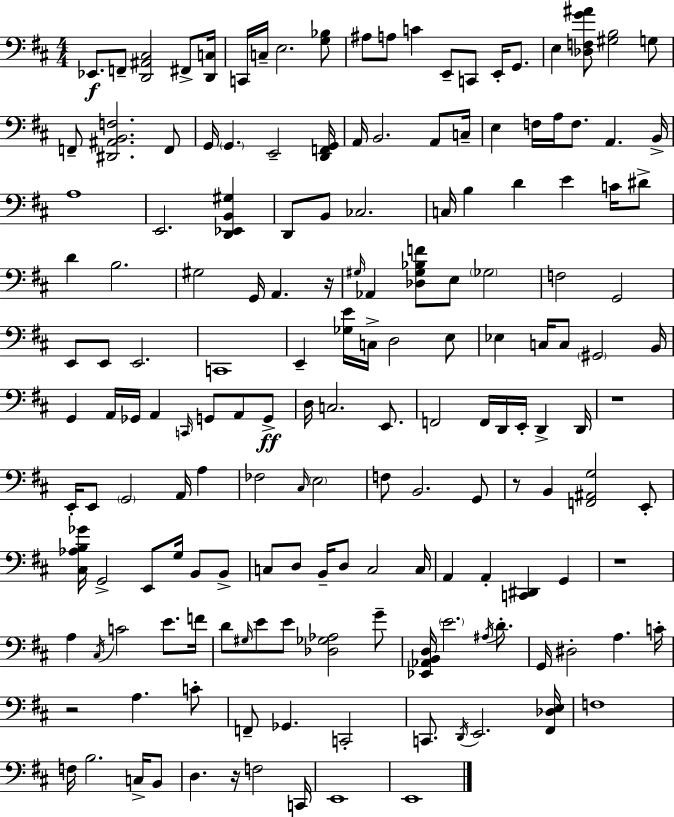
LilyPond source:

{
  \clef bass
  \numericTimeSignature
  \time 4/4
  \key d \major
  ees,8.\f f,8-- <d, ais, cis>2 fis,8-> <d, c>16 | c,16 c16-- e2. <g bes>8 | ais8 a8 c'4 e,8-- c,8 e,16-. g,8. | e4 <des f g' ais'>8 <gis b>2 g8 | \break f,8-- <dis, ais, b, f>2. f,8 | g,16 \parenthesize g,4. e,2-- <d, f, g,>16 | a,16 b,2. a,8 c16-- | e4 f16 a16 f8. a,4. b,16-> | \break a1 | e,2. <d, ees, b, gis>4 | d,8 b,8 ces2. | c16 b4 d'4 e'4 c'16 dis'8-> | \break d'4 b2. | gis2 g,16 a,4. r16 | \grace { gis16 } aes,4 <des gis bes f'>8 e8 \parenthesize ges2 | f2 g,2 | \break e,8 e,8 e,2. | c,1 | e,4-- <ges e'>16 c16-> d2 e8 | ees4 c16 c8 \parenthesize gis,2 b,16 | \break g,4 a,16 ges,16 a,4 \grace { c,16 } g,8 a,8 g,8->\ff | d16 c2. e,8. | f,2 f,16 d,16 e,16-. d,4-> d,16 | r1 | \break e,16-. e,8 \parenthesize g,2 a,16 a4 | fes2 \grace { cis16 } \parenthesize e2 | f8 b,2. g,8 | r8 b,4 <f, ais, g>2 e,8-. | \break <cis aes b ges'>16 g,2-> e,8 g16 b,8 b,8-> | c8 d8 b,16-- d8 c2 c16 | a,4 a,4-. <c, dis,>4 g,4 | r1 | \break a4 \acciaccatura { cis16 } c'2 e'8. f'16 | d'8 \grace { gis16 } e'8 e'8 <des ges aes>2 g'8-- | <ees, aes, b, d>16 \parenthesize e'2. \acciaccatura { ais16 } d'8.-. | g,16 dis2-. a4. c'16-. | \break r2 a4. c'8-. | f,8-- ges,4. c,2-. | c,8. \acciaccatura { d,16 } e,2. <fis, des e>16 | f1 | \break f16 b2. c16-> b,8 | d4. r16 f2 c,16 | e,1 | e,1 | \break \bar "|."
}